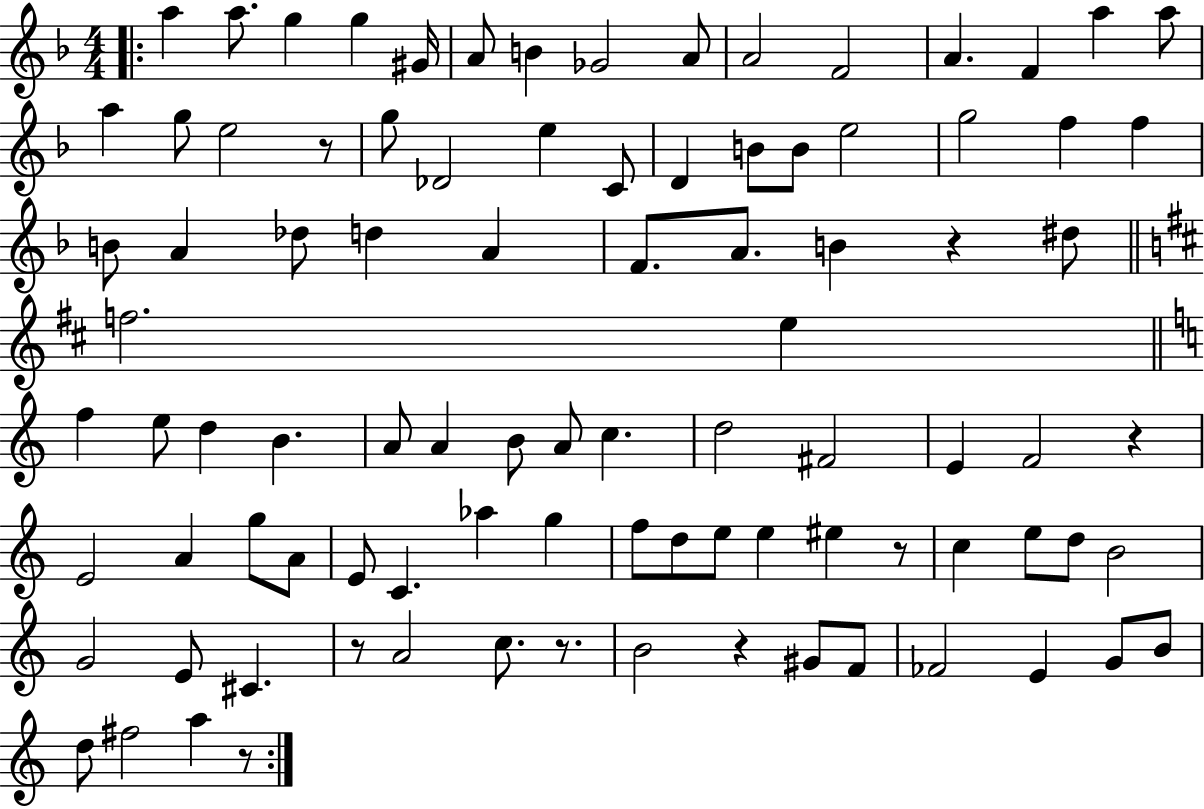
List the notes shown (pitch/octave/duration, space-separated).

A5/q A5/e. G5/q G5/q G#4/s A4/e B4/q Gb4/h A4/e A4/h F4/h A4/q. F4/q A5/q A5/e A5/q G5/e E5/h R/e G5/e Db4/h E5/q C4/e D4/q B4/e B4/e E5/h G5/h F5/q F5/q B4/e A4/q Db5/e D5/q A4/q F4/e. A4/e. B4/q R/q D#5/e F5/h. E5/q F5/q E5/e D5/q B4/q. A4/e A4/q B4/e A4/e C5/q. D5/h F#4/h E4/q F4/h R/q E4/h A4/q G5/e A4/e E4/e C4/q. Ab5/q G5/q F5/e D5/e E5/e E5/q E#5/q R/e C5/q E5/e D5/e B4/h G4/h E4/e C#4/q. R/e A4/h C5/e. R/e. B4/h R/q G#4/e F4/e Fb4/h E4/q G4/e B4/e D5/e F#5/h A5/q R/e